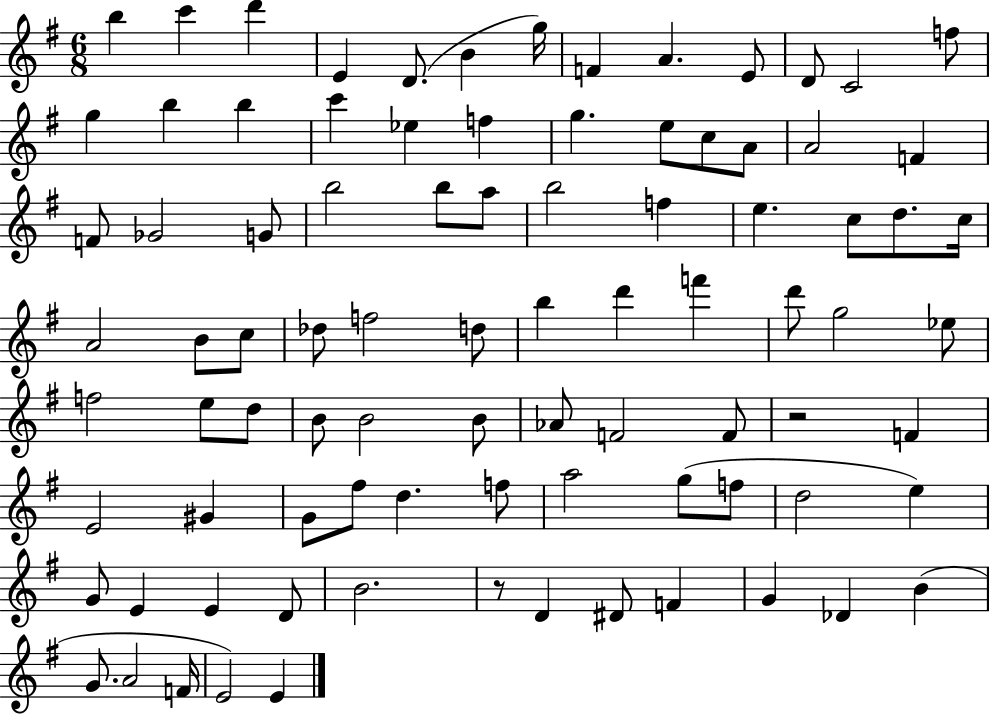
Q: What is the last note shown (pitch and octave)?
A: E4